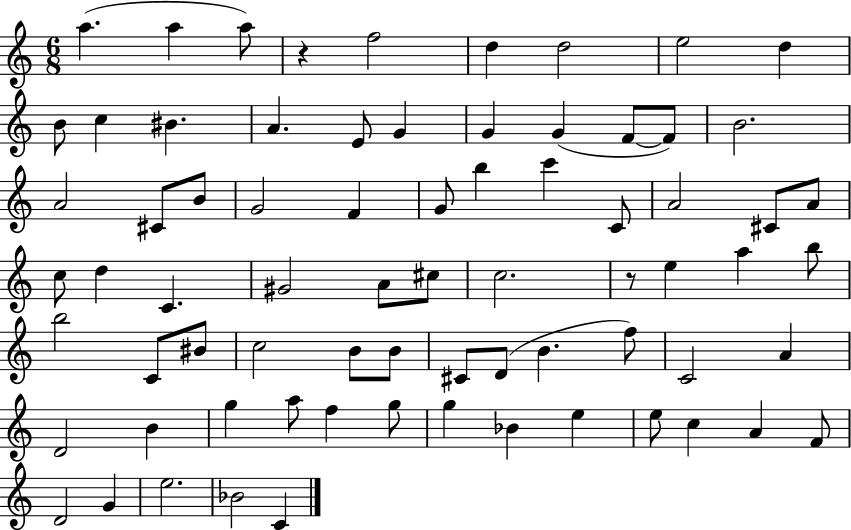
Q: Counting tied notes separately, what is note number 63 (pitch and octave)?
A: E5